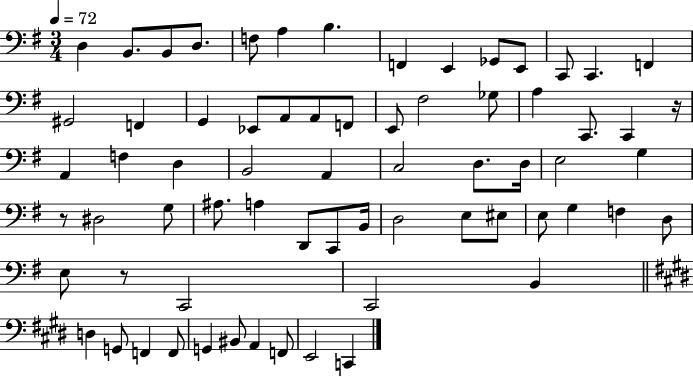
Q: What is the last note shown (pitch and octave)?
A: C2